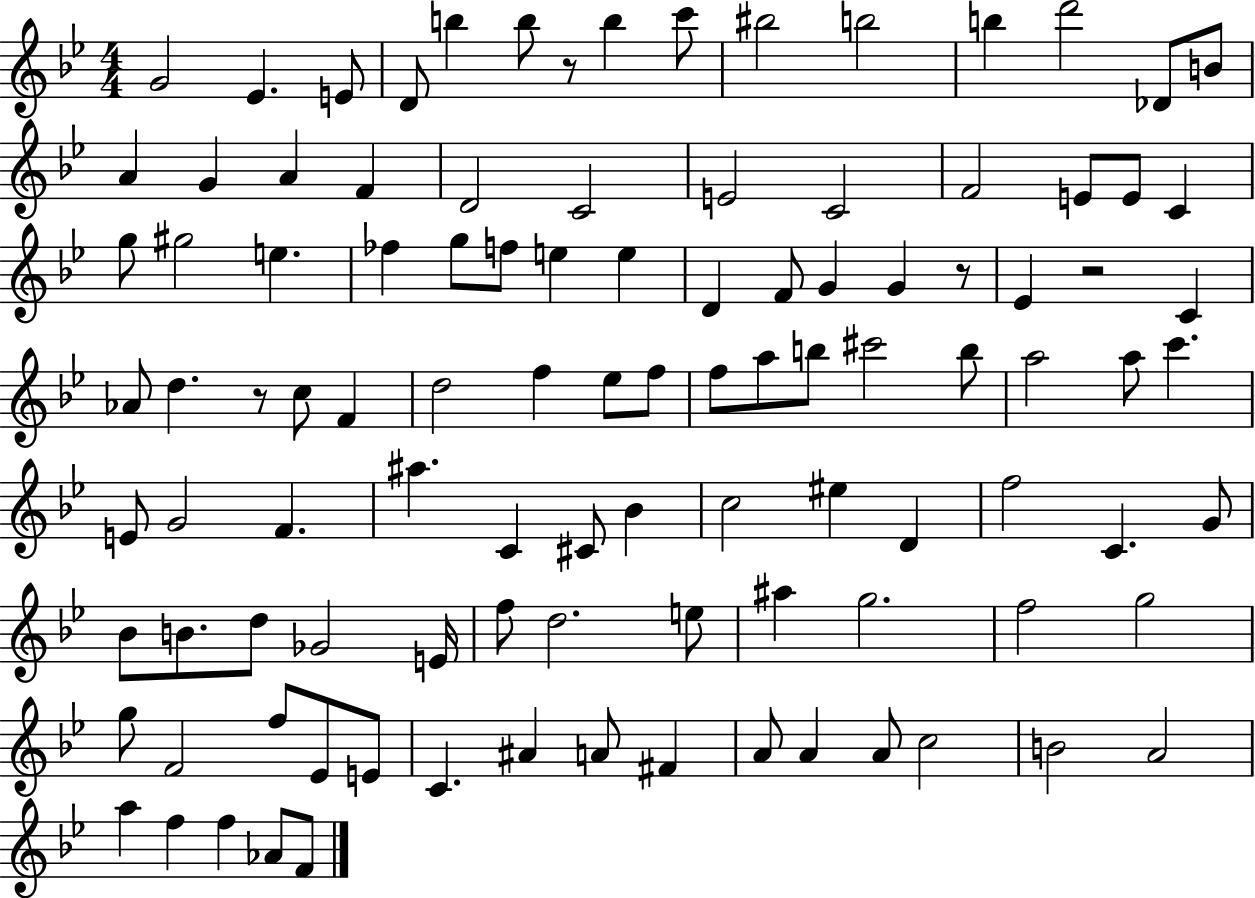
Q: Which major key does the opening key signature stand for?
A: Bb major